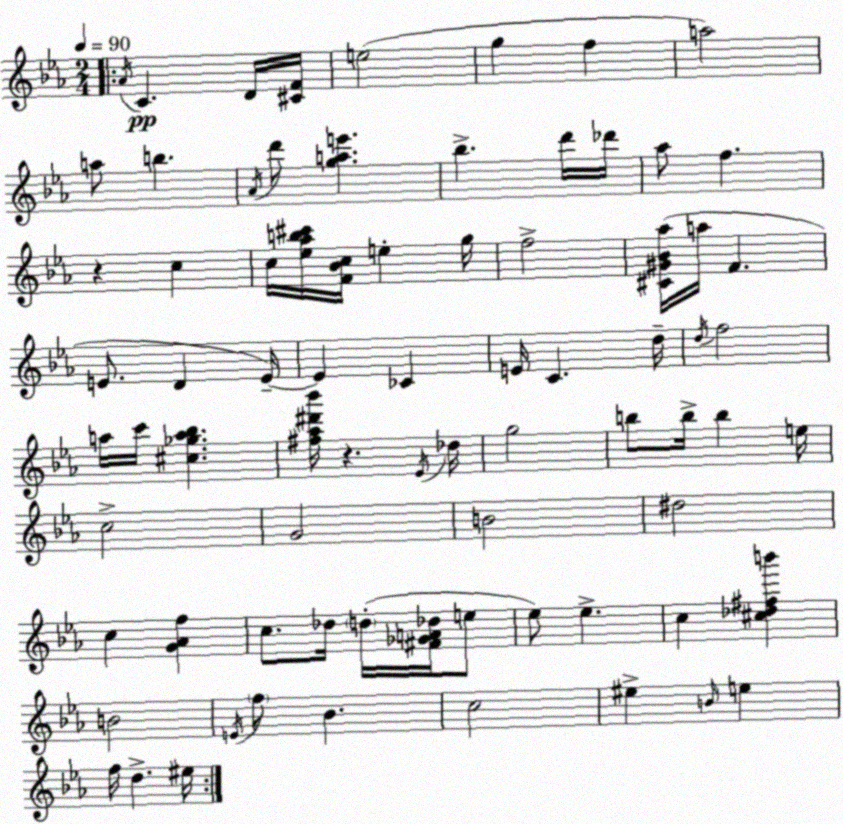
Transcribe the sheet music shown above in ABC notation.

X:1
T:
M:2/4
L:1/8
Q:1/4=90
K:Eb
|: {/A/2} !pp!C3 D/2 [^CF]/2 | (=e4 | g2 f2 | =a4) |
=a =b3 | {/A/2} d' [g=a=e']3 | !accent!b3 d'/2 _d'/2 | a f3 |
z2 c2 | c/2 [ea=b^c']/2 [F_B=c]/2 .=e2 g/2 | !accent!f4 | ([^C^GBa]/2 =a/2 F3 |
=E3/2 D2 !tenuto!=E/2-) | =E2 _C2 | =E/2 C3 !tenuto!d/2 | {/d/2} f4 |
=a/2 c'/2 [^c_g=ab]3 | [^fa^d'b']/2 z3 {/E/2} _d/2 | g4 | =b !accent!=b/2 =b2 =e/2 |
!accent!c4 | G4 | =B4 | ^d4 |
c2 [GAf]2 | c3/2 _d/2 (.=d/2 [^F_G=A_d]/2 =e | e) !accent!e3 | c2 [^c_d^f=b']2 |
=B4 | {/=E/2} f B3 | c4 | !accent!^e2 {=B/2} =e2 |
f/2 !accent!d3 ^e/2 :|